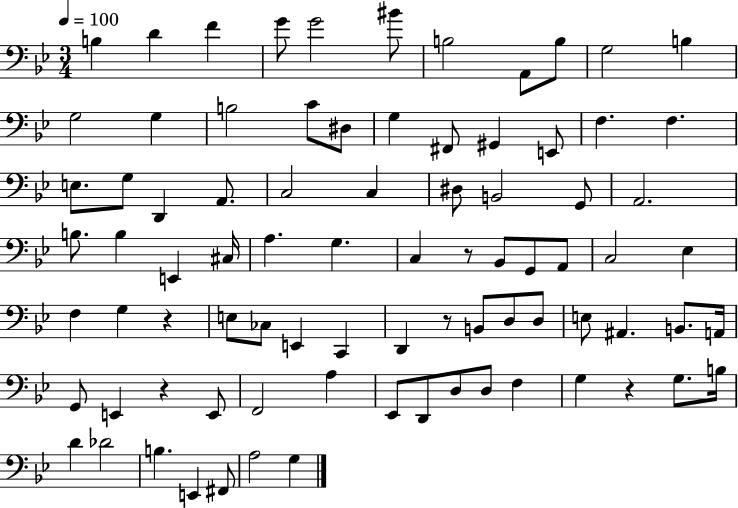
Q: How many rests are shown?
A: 5